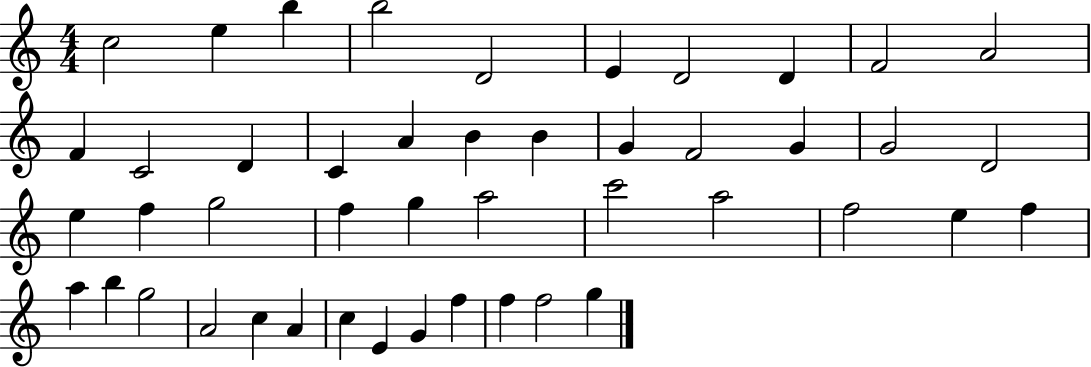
C5/h E5/q B5/q B5/h D4/h E4/q D4/h D4/q F4/h A4/h F4/q C4/h D4/q C4/q A4/q B4/q B4/q G4/q F4/h G4/q G4/h D4/h E5/q F5/q G5/h F5/q G5/q A5/h C6/h A5/h F5/h E5/q F5/q A5/q B5/q G5/h A4/h C5/q A4/q C5/q E4/q G4/q F5/q F5/q F5/h G5/q